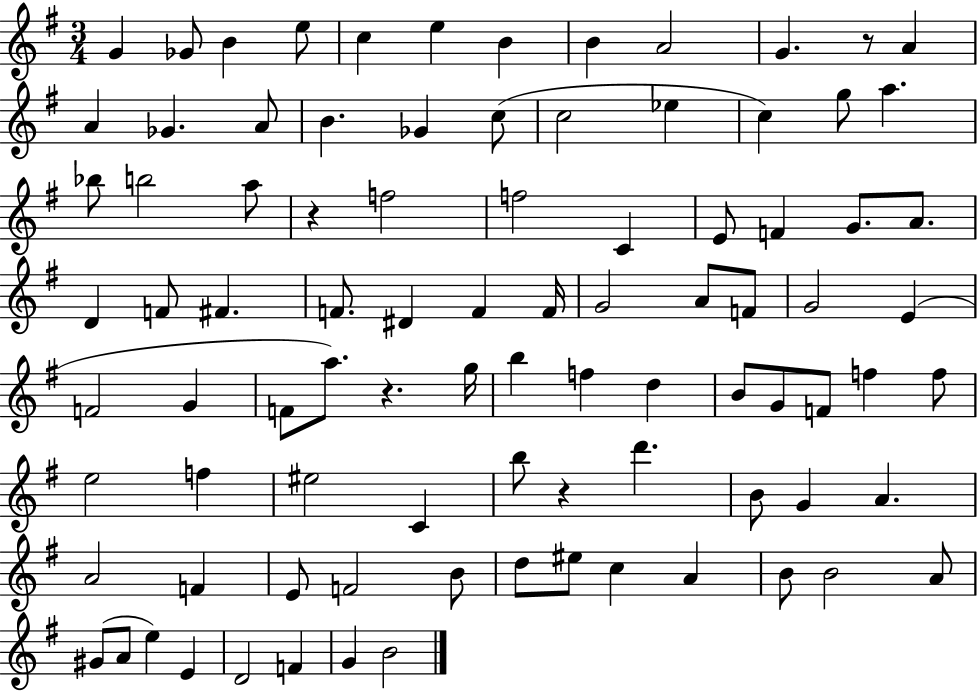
G4/q Gb4/e B4/q E5/e C5/q E5/q B4/q B4/q A4/h G4/q. R/e A4/q A4/q Gb4/q. A4/e B4/q. Gb4/q C5/e C5/h Eb5/q C5/q G5/e A5/q. Bb5/e B5/h A5/e R/q F5/h F5/h C4/q E4/e F4/q G4/e. A4/e. D4/q F4/e F#4/q. F4/e. D#4/q F4/q F4/s G4/h A4/e F4/e G4/h E4/q F4/h G4/q F4/e A5/e. R/q. G5/s B5/q F5/q D5/q B4/e G4/e F4/e F5/q F5/e E5/h F5/q E#5/h C4/q B5/e R/q D6/q. B4/e G4/q A4/q. A4/h F4/q E4/e F4/h B4/e D5/e E#5/e C5/q A4/q B4/e B4/h A4/e G#4/e A4/e E5/q E4/q D4/h F4/q G4/q B4/h